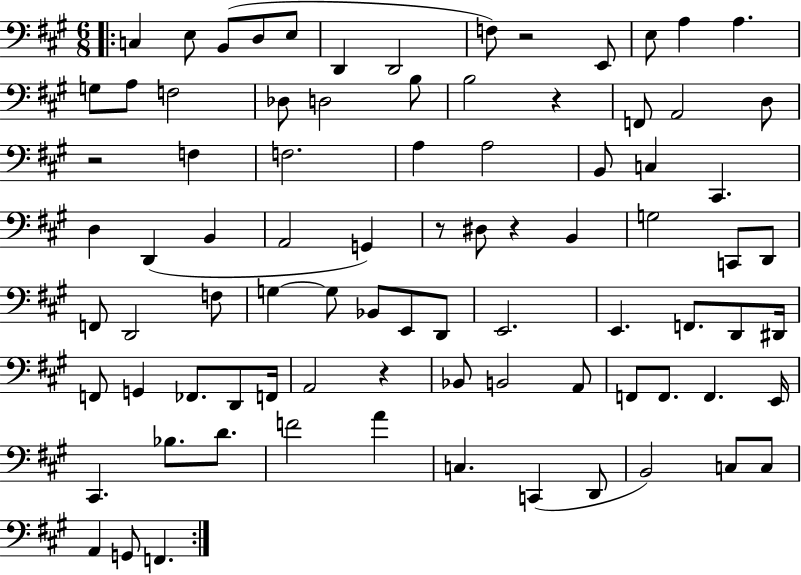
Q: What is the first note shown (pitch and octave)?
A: C3